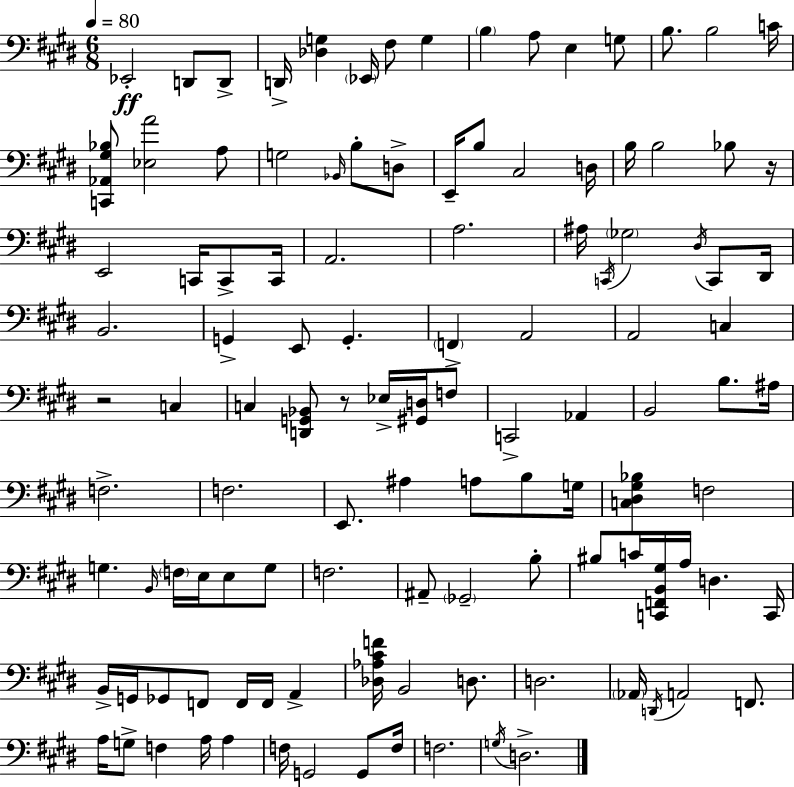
{
  \clef bass
  \numericTimeSignature
  \time 6/8
  \key e \major
  \tempo 4 = 80
  ees,2-.\ff d,8 d,8-> | d,16-> <des g>4 \parenthesize ees,16 fis8 g4 | \parenthesize b4 a8 e4 g8 | b8. b2 c'16 | \break <c, aes, gis bes>8 <ees a'>2 a8 | g2 \grace { bes,16 } b8-. d8-> | e,16-- b8 cis2 d16 | b16 b2 bes8 r16 | \break e,2 c,16 c,8-> c,16 | a,2. | a2. | ais16 \acciaccatura { c,16 } \parenthesize ges2 \acciaccatura { dis16 } c,8 dis,16 | \break b,2. | g,4-> e,8 g,4.-. | \parenthesize f,4-> a,2 | a,2 c4 | \break r2 c4 | c4 <d, g, bes,>8 r8 ees16-> <gis, d>16 f8 | c,2-> aes,4 | b,2 b8. ais16 | \break f2.-> | f2. | e,8. ais4 a8 b8 g16 | <c dis gis bes>4 f2 | \break g4. \grace { b,16 } \parenthesize f16 e16 e8 g8 | f2. | ais,8-- \parenthesize ges,2-- b8-. | bis8 c'16 <c, f, b, gis>16 a16 d4. c,16 | \break b,16-> g,16 ges,8 f,8 f,16 f,16 a,4-> | <des aes cis' f'>16 b,2 d8. | d2. | \parenthesize aes,16 \acciaccatura { d,16 } a,2 f,8. | \break a16 g8-> f4 a16 a4 | f16 g,2 g,8 f16 | f2. | \acciaccatura { g16 } d2.-> | \break \bar "|."
}